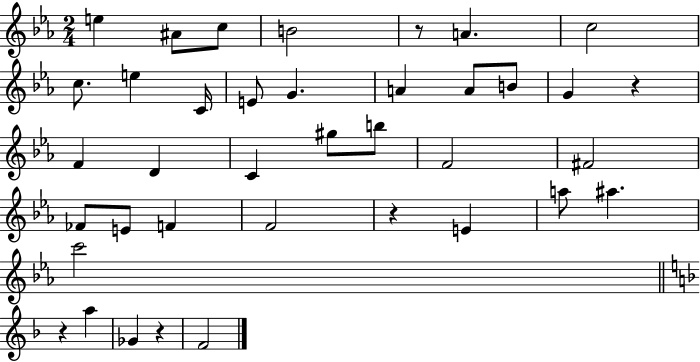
{
  \clef treble
  \numericTimeSignature
  \time 2/4
  \key ees \major
  e''4 ais'8 c''8 | b'2 | r8 a'4. | c''2 | \break c''8. e''4 c'16 | e'8 g'4. | a'4 a'8 b'8 | g'4 r4 | \break f'4 d'4 | c'4 gis''8 b''8 | f'2 | fis'2 | \break fes'8 e'8 f'4 | f'2 | r4 e'4 | a''8 ais''4. | \break c'''2 | \bar "||" \break \key f \major r4 a''4 | ges'4 r4 | f'2 | \bar "|."
}